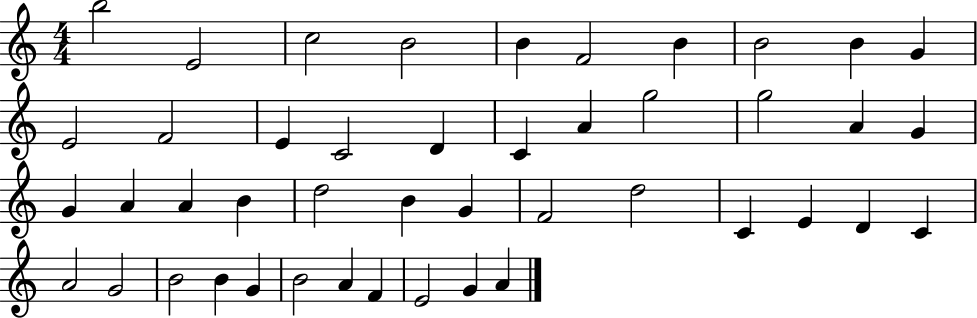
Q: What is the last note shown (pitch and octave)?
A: A4